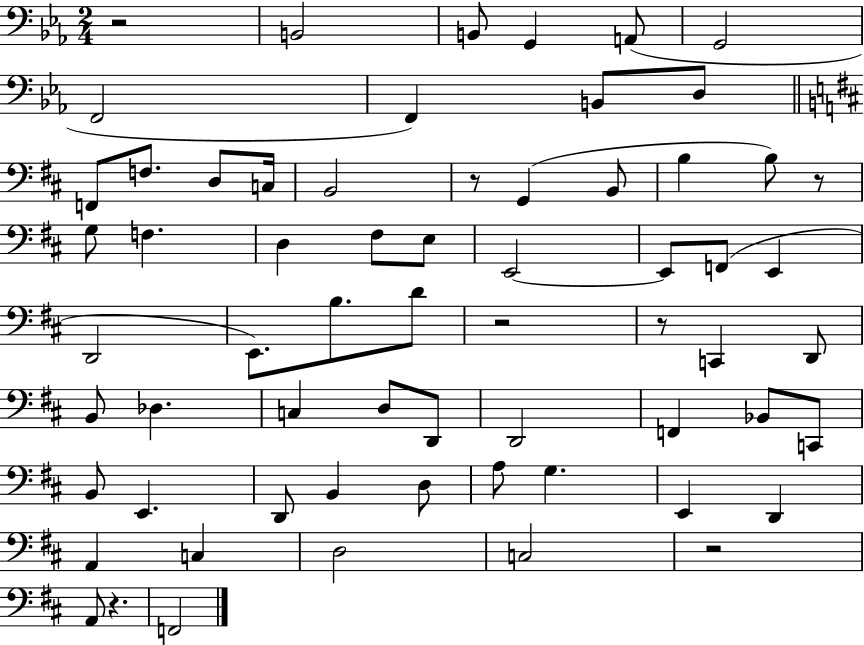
{
  \clef bass
  \numericTimeSignature
  \time 2/4
  \key ees \major
  r2 | b,2 | b,8 g,4 a,8( | g,2 | \break f,2 | f,4) b,8 d8 | \bar "||" \break \key b \minor f,8 f8. d8 c16 | b,2 | r8 g,4( b,8 | b4 b8) r8 | \break g8 f4. | d4 fis8 e8 | e,2~ | e,8 f,8( e,4 | \break d,2 | e,8.) b8. d'8 | r2 | r8 c,4 d,8 | \break b,8 des4. | c4 d8 d,8 | d,2 | f,4 bes,8 c,8 | \break b,8 e,4. | d,8 b,4 d8 | a8 g4. | e,4 d,4 | \break a,4 c4 | d2 | c2 | r2 | \break a,8 r4. | f,2 | \bar "|."
}